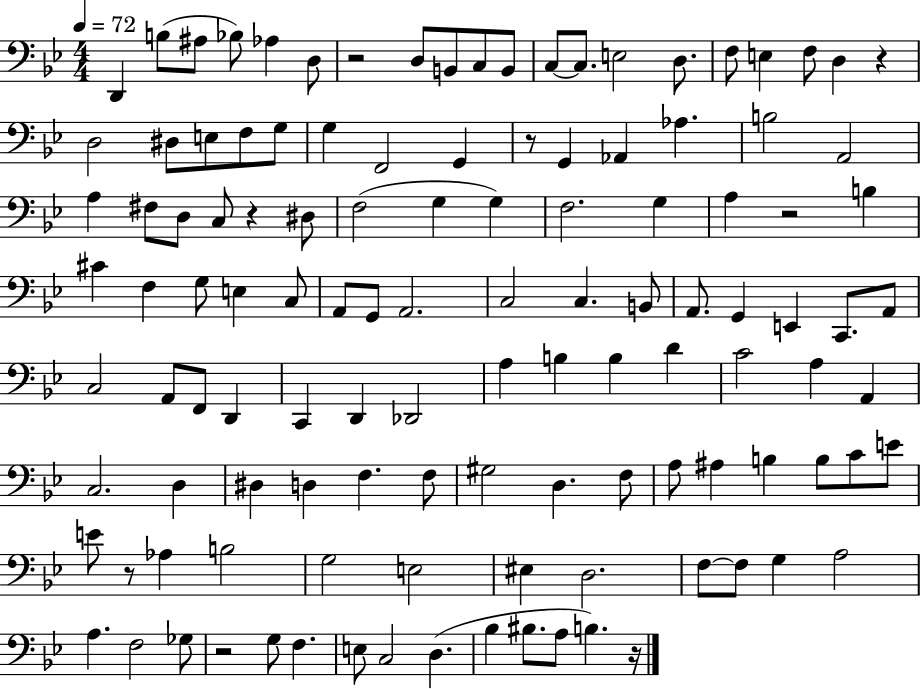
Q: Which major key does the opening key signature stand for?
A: Bb major